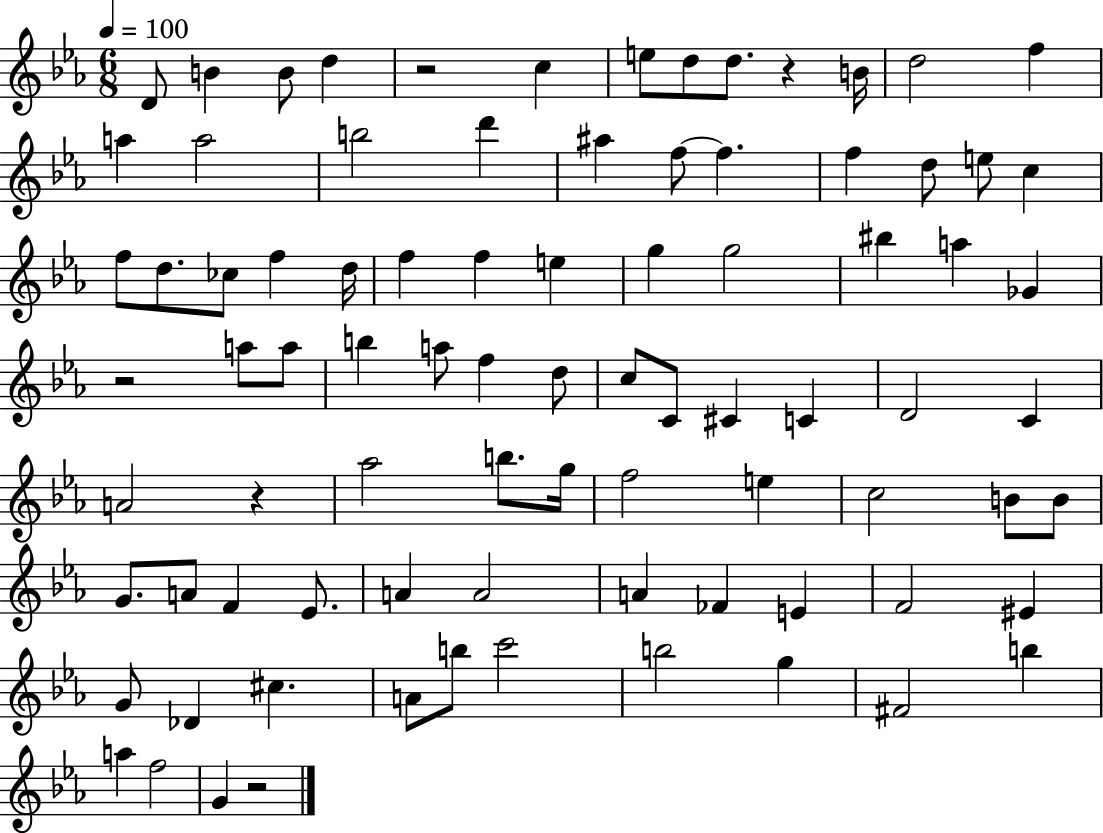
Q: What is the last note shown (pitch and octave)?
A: G4